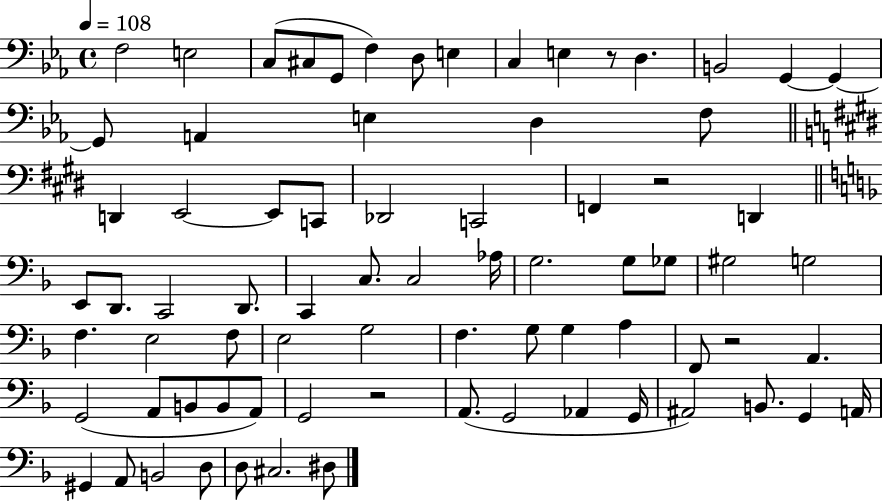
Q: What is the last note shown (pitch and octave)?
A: D#3